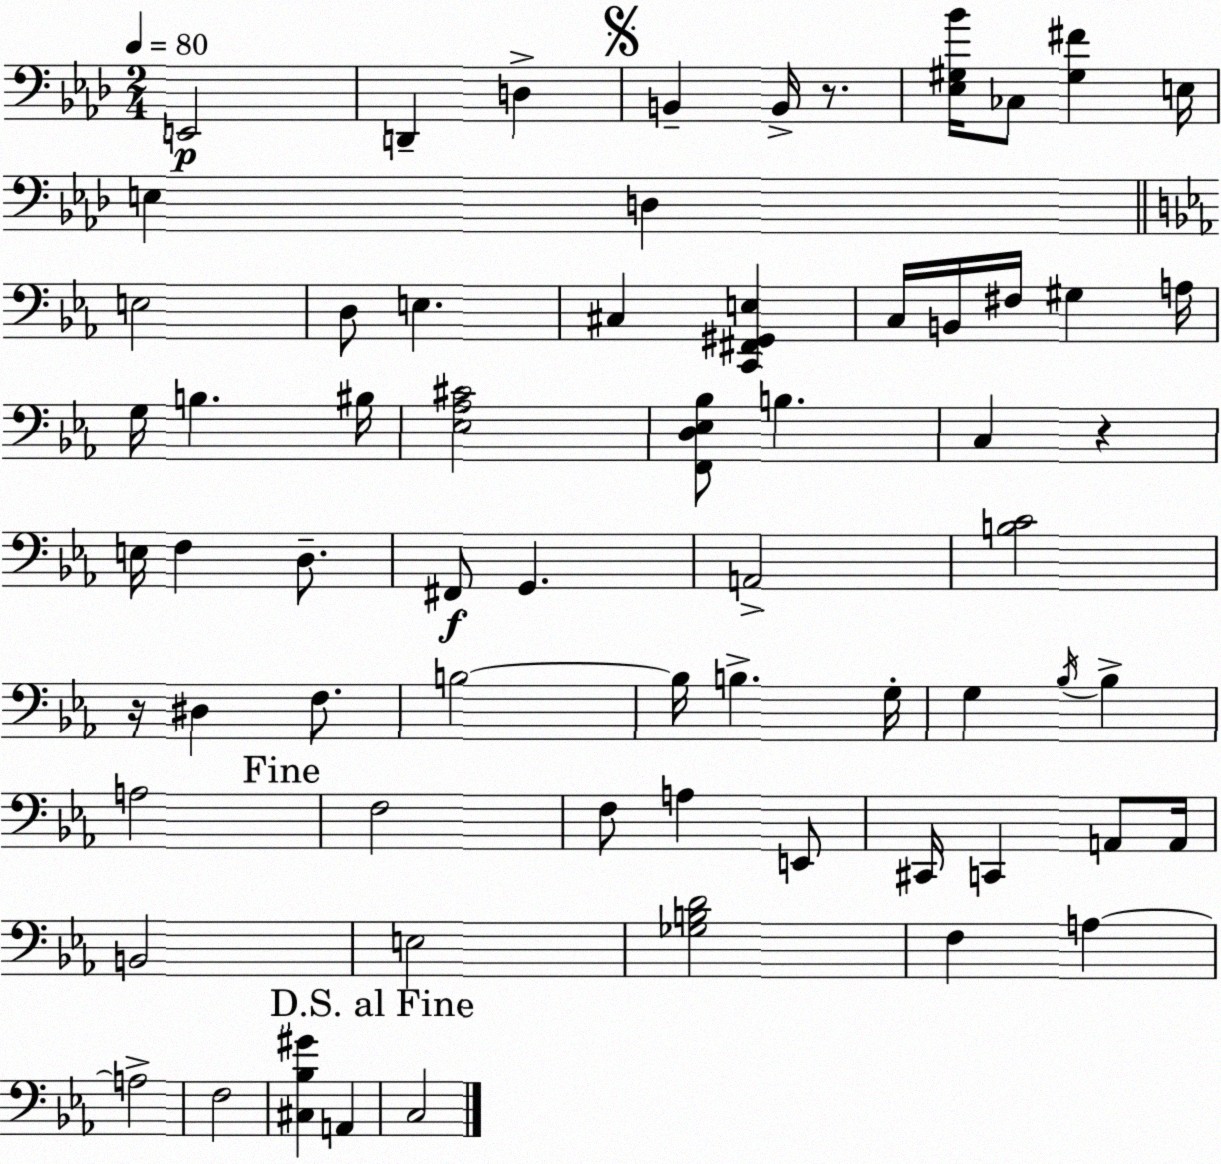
X:1
T:
M:2/4
L:1/8
Q:1/4=80
K:Ab clef=bass
!p!=E,,4 | !tenuto!=D,,2 !accent!=D,2 !segno!| !tenuto!=B,,2 !accent!=B,,/2 z3/2 | [E,^G,B]/2 _C, [^G,^F]2 =E,/2 |
=E,2 =D,2 ||
K:Cm clef=bass
=E,4 | D, =E,3 | ^C,2 [=C,,^F,,^G,,=E,]2 | C,/2 =B,,/2 ^F,/2 ^G,2 =A,/2 |
G,/2 =B,3 ^B,/2 | [E,A,^C]4 | [F,,D,E,B,] =B,3 | C,2 z2 |
=E,/2 F,2 !tenuto!D,3/2 | !f!^F,, G,,3 | !accent!=A,,4 | [=B,C]4 |
z/2 ^D,2 F,3/2 | =B,4- | =B,/2 !accent!=B,3 .G,/2 | G,2 {/B,/2} !accent!B,2 |
=A,4 "^Fine"| F,4 | F, =A,2 =E,, | ^C,,/2 =C,,2 =A,, =A,,/2 |
=B,,4 | =E,4 | [_G,=B,D]4 | F,2 =A,2- |
!accent!=A,4 | F,4 | [^C,B,^G]2 =A,,2 | C,4 "^D.S. al Fine"|]